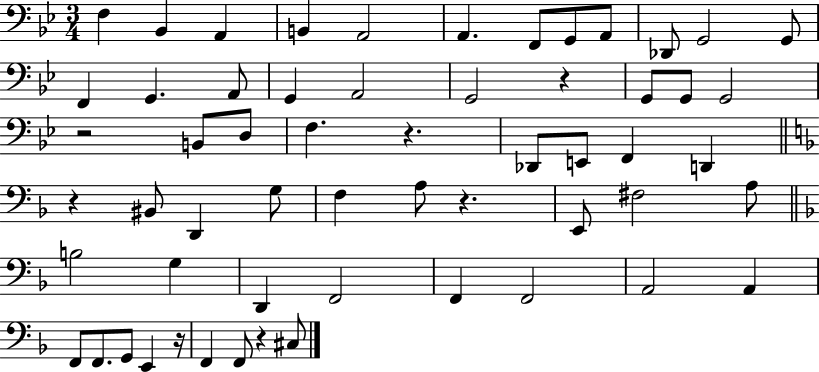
{
  \clef bass
  \numericTimeSignature
  \time 3/4
  \key bes \major
  f4 bes,4 a,4 | b,4 a,2 | a,4. f,8 g,8 a,8 | des,8 g,2 g,8 | \break f,4 g,4. a,8 | g,4 a,2 | g,2 r4 | g,8 g,8 g,2 | \break r2 b,8 d8 | f4. r4. | des,8 e,8 f,4 d,4 | \bar "||" \break \key f \major r4 bis,8 d,4 g8 | f4 a8 r4. | e,8 fis2 a8 | \bar "||" \break \key f \major b2 g4 | d,4 f,2 | f,4 f,2 | a,2 a,4 | \break f,8 f,8. g,8 e,4 r16 | f,4 f,8 r4 cis8 | \bar "|."
}